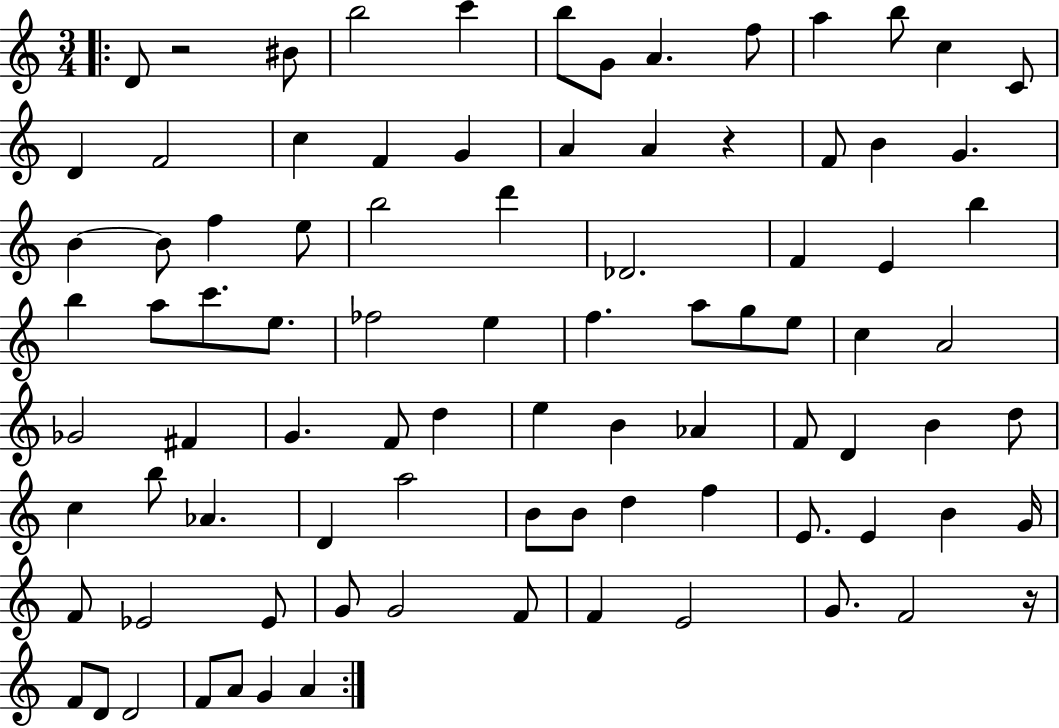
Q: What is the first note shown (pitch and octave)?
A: D4